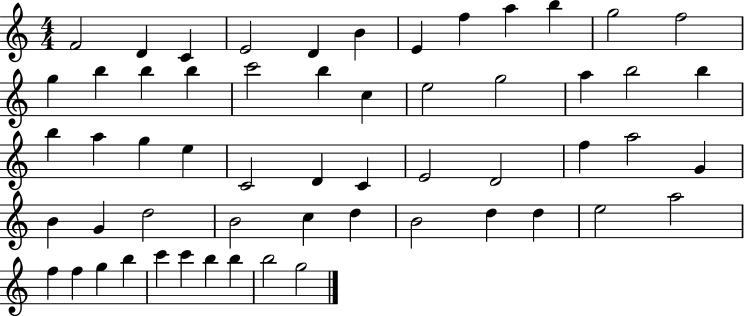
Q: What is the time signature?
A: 4/4